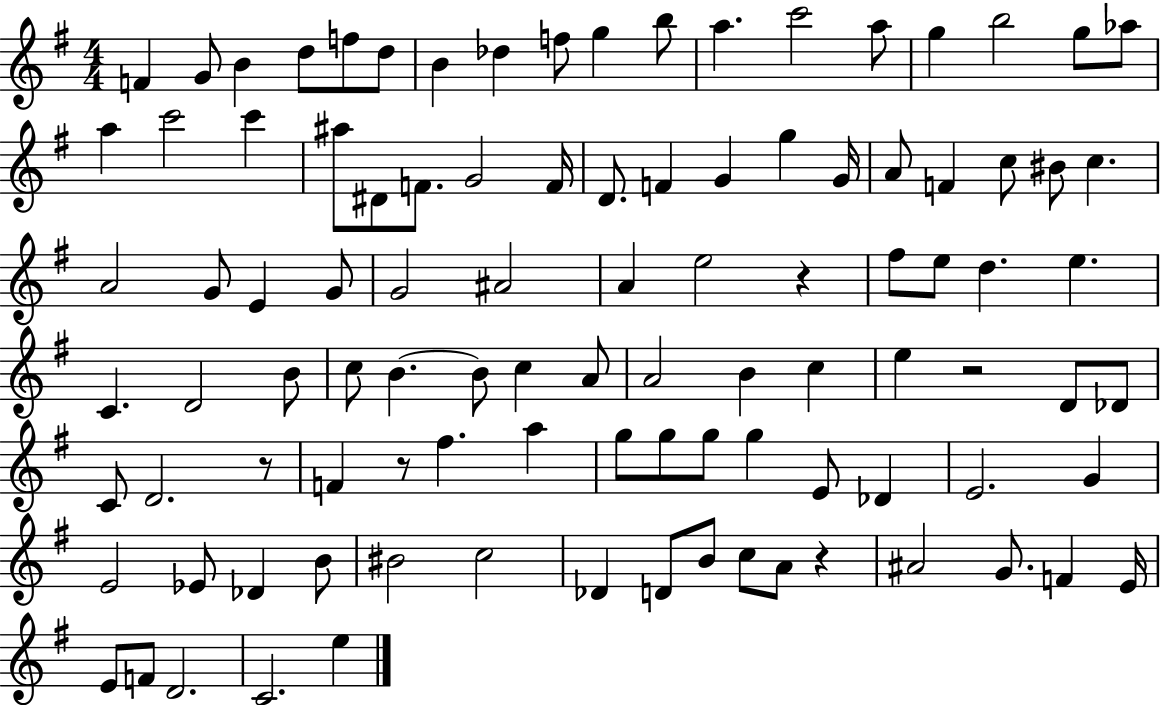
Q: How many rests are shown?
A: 5